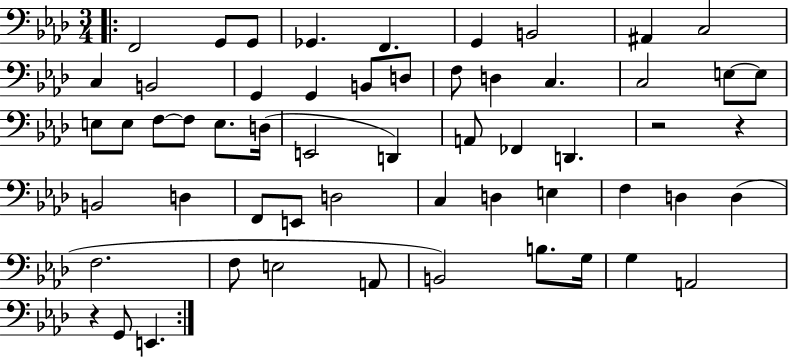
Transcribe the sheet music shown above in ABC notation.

X:1
T:
M:3/4
L:1/8
K:Ab clef=bass
|: F,,4 G,, G,, | _G,,3 F,,3 | G,,2 =B,,4 | ^A,,2 C,4 |
C,2 =B,,4 | G,,2 G,,2 =B,, =D, | F, =D,2 C,3 | C,4 =E,- =E, |
=E, =E, F,- F, =E,3/2 (=D,/2 | =E,,4 =D,,2) | =A,, _F,,2 =D,,3 | z4 z2 |
=B,,4 =D,2 | F,, =E,, =D,4 | C,2 =D,2 =E,2 | F,2 =D,2 (=D,2 |
F,6 | F, =E,4 =A,, | =B,,4) =B,3/2 G,/2 | G,2 =A,,4 |
z2 G,, =E,,3 :|